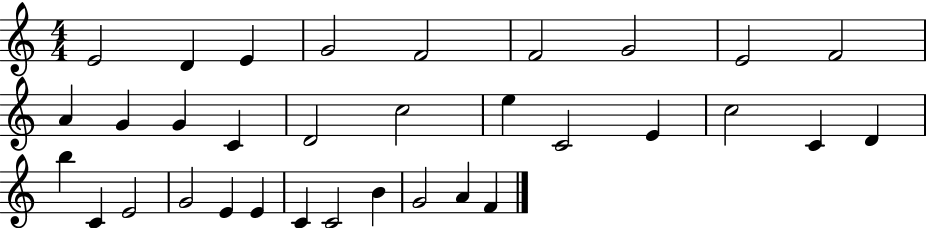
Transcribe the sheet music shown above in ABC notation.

X:1
T:
M:4/4
L:1/8
K:C
E4 D2 E2 | G4 F4 | F4 G4 | E4 F4 |
A2 G2 G2 C2 | D4 c4 | e2 C4 E2 | c4 C2 D2 |
b2 C2 E4 | G4 E2 E2 | C2 C4 B2 | G4 A2 F2 |]